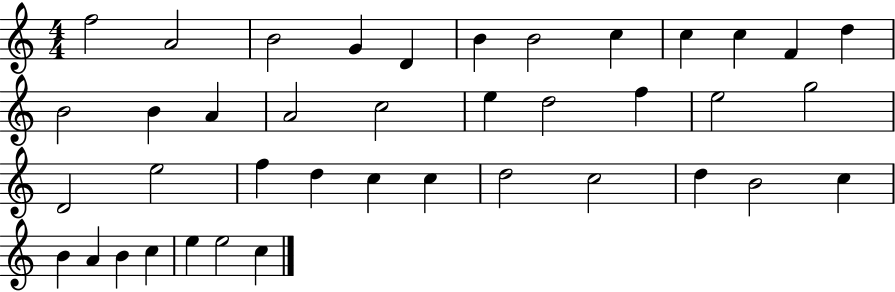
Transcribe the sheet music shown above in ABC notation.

X:1
T:
M:4/4
L:1/8
K:C
f4 A4 | B4 G2 D2 | B2 B4 c2 | c2 c2 F2 d2 |
B4 B2 A2 | A4 c4 | e2 d4 f2 | e4 g4 |
D4 e4 | f2 d2 c2 c2 | d4 c4 | d2 B4 c2 |
B2 A2 B2 c2 | e2 e4 c2 |]